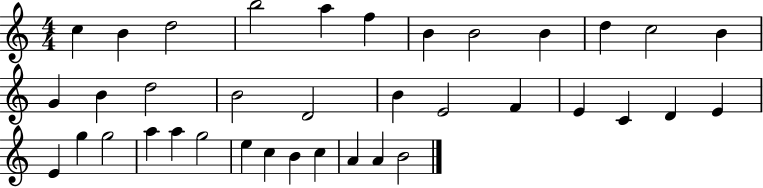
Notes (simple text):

C5/q B4/q D5/h B5/h A5/q F5/q B4/q B4/h B4/q D5/q C5/h B4/q G4/q B4/q D5/h B4/h D4/h B4/q E4/h F4/q E4/q C4/q D4/q E4/q E4/q G5/q G5/h A5/q A5/q G5/h E5/q C5/q B4/q C5/q A4/q A4/q B4/h